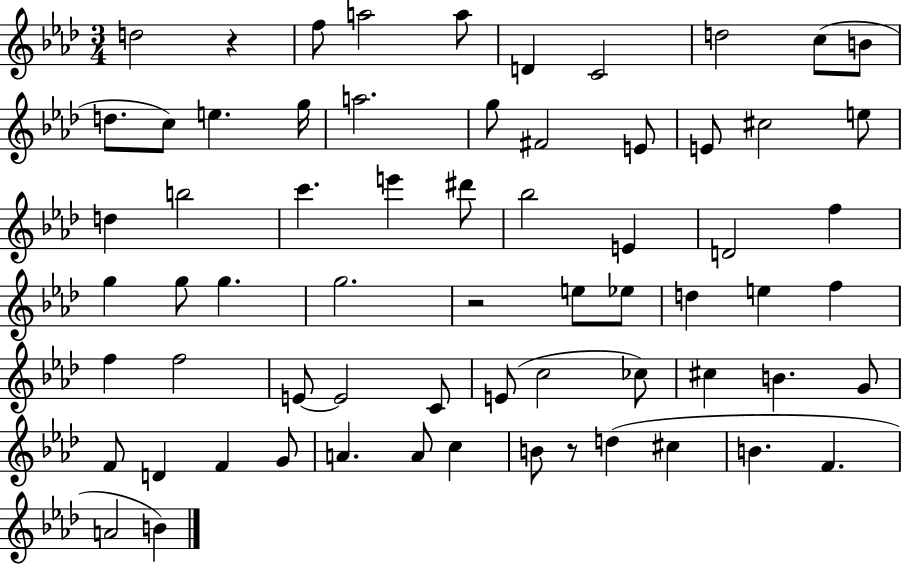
{
  \clef treble
  \numericTimeSignature
  \time 3/4
  \key aes \major
  d''2 r4 | f''8 a''2 a''8 | d'4 c'2 | d''2 c''8( b'8 | \break d''8. c''8) e''4. g''16 | a''2. | g''8 fis'2 e'8 | e'8 cis''2 e''8 | \break d''4 b''2 | c'''4. e'''4 dis'''8 | bes''2 e'4 | d'2 f''4 | \break g''4 g''8 g''4. | g''2. | r2 e''8 ees''8 | d''4 e''4 f''4 | \break f''4 f''2 | e'8~ e'2 c'8 | e'8( c''2 ces''8) | cis''4 b'4. g'8 | \break f'8 d'4 f'4 g'8 | a'4. a'8 c''4 | b'8 r8 d''4( cis''4 | b'4. f'4. | \break a'2 b'4) | \bar "|."
}